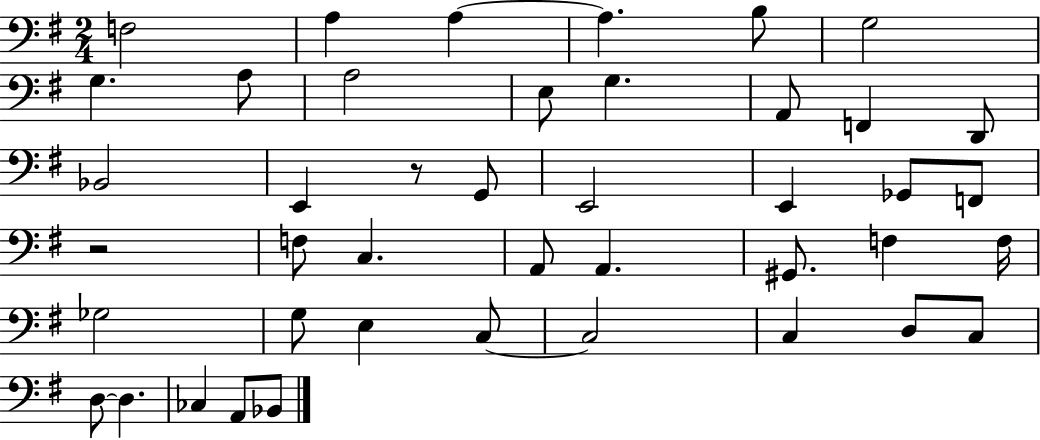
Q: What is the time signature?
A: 2/4